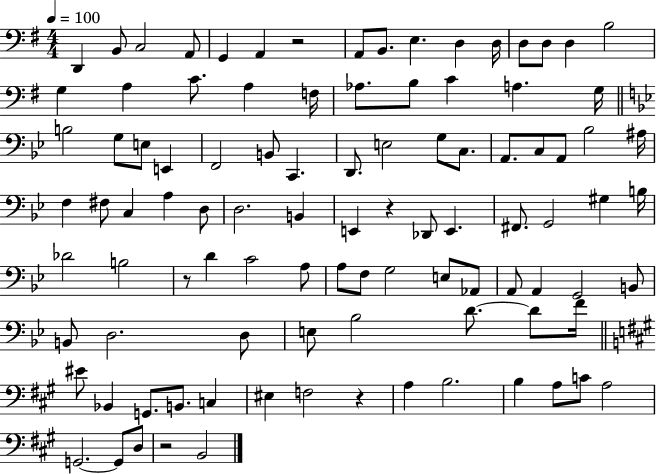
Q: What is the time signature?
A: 4/4